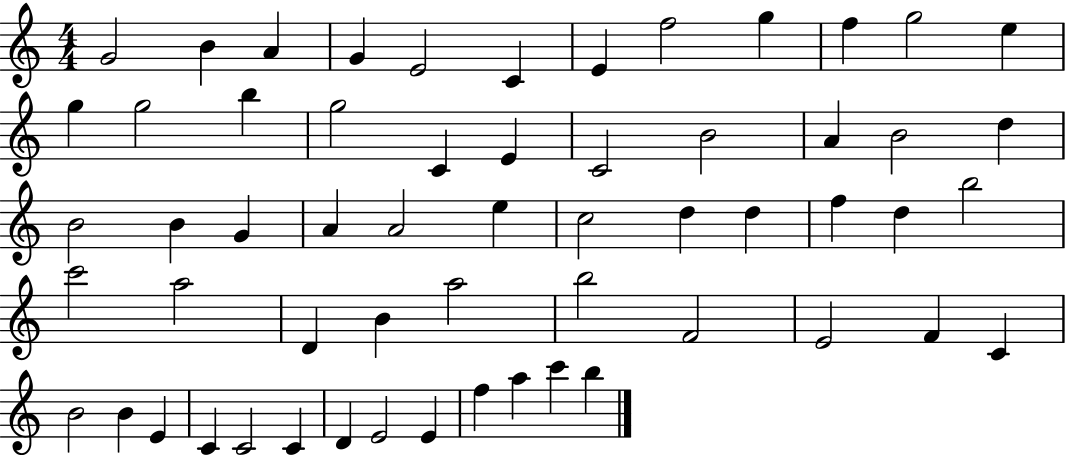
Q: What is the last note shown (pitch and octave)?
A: B5